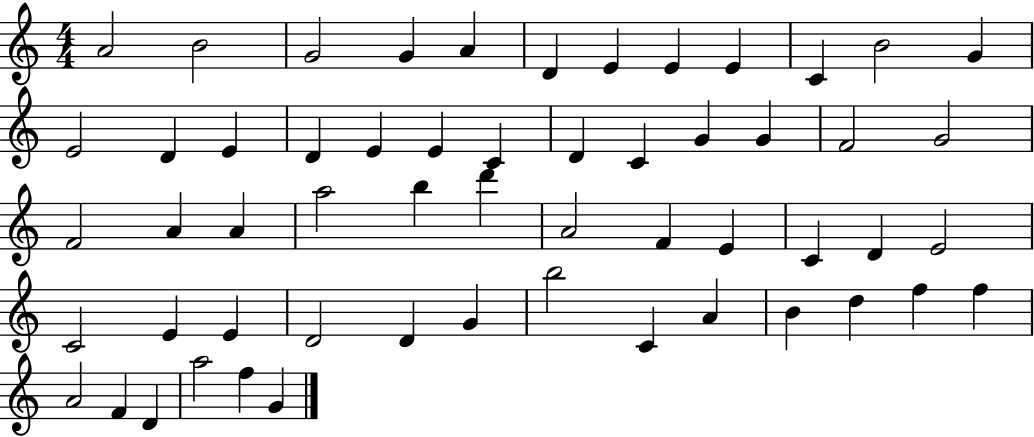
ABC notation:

X:1
T:
M:4/4
L:1/8
K:C
A4 B4 | G4 G2 A2 | D2 E2 E2 E2 | C2 B4 G2 |
E4 D2 E2 | D2 E2 E2 C2 | D2 C2 G2 G2 | F4 G4 |
F4 A2 A2 | a4 b2 d'2 | A4 F2 E2 | C2 D2 E4 |
C4 E2 E2 | D4 D2 G2 | b4 C2 A2 | B2 d2 f2 f2 |
A4 F2 D2 | a4 f2 G2 |]